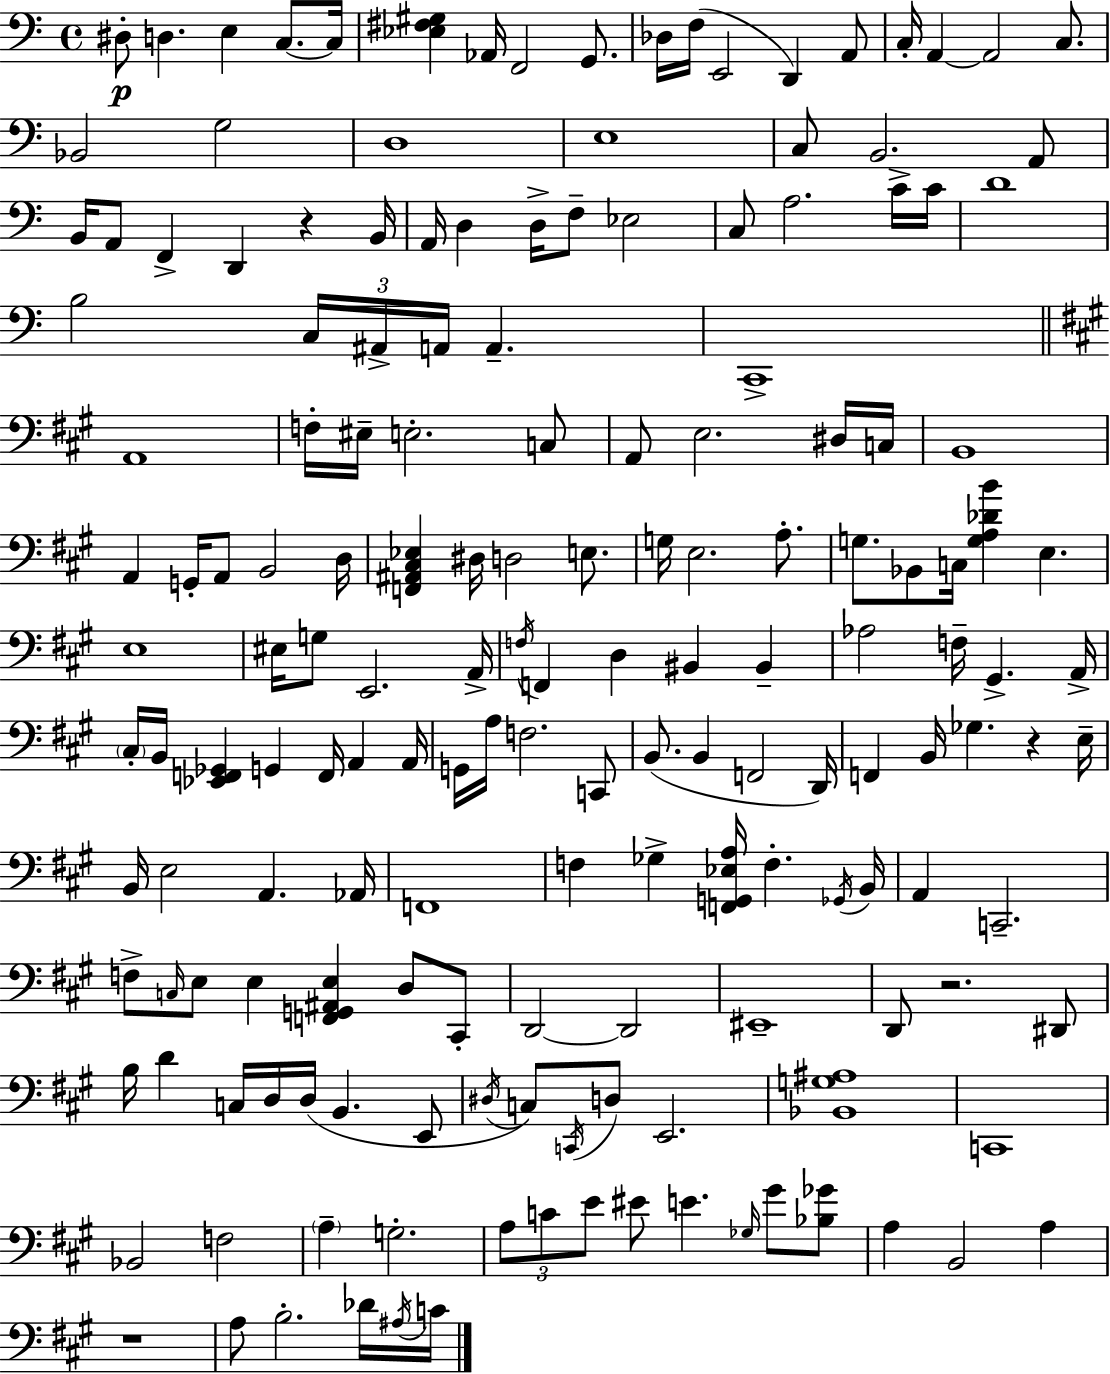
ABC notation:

X:1
T:
M:C
L:1/8
K:C clef=bass
!p!.^D, =D,3 E,2 C,3/2- C,/2 | [_E,^F,^G,]2 _A,,/2 =F,,4 =G,,3/2 | _D,/2 (F,/2 E,,4 =D,,2) A,, | .C,/2 A,,2- A,,4 C,3/2 |
_B,,4 G,4 | D,8 | E,8 | C, B,,6 A,, |
B,,/2 A,, !accent!F,,2 D,,2 z2 B,,/2 | A,,/2 D,2 !accent!D,/2 !tenuto!F, _E,4 | C, A,6 !accent!C/2 C/2 | D8 |
B,4 (3C,/2 !accent!^A,,/2 =A,,/2 !tenuto!=A,,3 | !accent!C,,8 ||
K:A clef=bass
A,,8 | .=F,/2 !tenuto!^E,/2 .=E,6 =C, | A,, E,6 ^D,/2 =C,/2 | B,,8 |
A,,2 .=G,,/2 A,, B,,4 D,/2 | [=F,,^A,,C,_E,]2 ^D,/2 =D,4 =E,3/2 | =G,/2 E,6 .A,3/2 | =G,3/2 _B,, =C,/2 [=G,A,_D=B]2 E,3 |
E,8 | ^E,/2 =G, =E,,6 !accent!A,,/2 | {/=F,/2} =F,,2 D,2 ^B,,2 !tenuto!^B,,2 | _A,4 !tenuto!=F,/2 !accent!G,,3 !accent!=A,,/2 |
.C,/2 B,,/2 [_E,,=F,,_G,,]2 =G,,2 =F,,/2 A,,2 A,,/2 | =G,,/2 A,/2 =F,6 =C,, | (B,,3/2 B,,2 =F,,4 D,,/2) | =F,,2 B,,/2 _G,3 z2 !tenuto!E,/2 |
B,,/2 E,4 A,,3 _A,,/2 | =F,,8 | =F,2 !accent!_G,2 [=F,,=G,,_E,A,]/2 .=F,3 {/_G,,/2} B,,/2 | A,,2 !tenuto!=C,,6 |
!accent!=F, {=C,/2} E, E,2 [=F,,=G,,^A,,E,]2 D, .^C,, | D,,4- D,,4 | !tenuto!^E,,8 | D,, z6 ^D,, |
B,/2 D2 =C,/2 D,/2 (D,/2 B,,3 E,, | {/^D,/2} =C,) {/=C,,/2} =D, E,,6 | [_B,,=G,^A,]8 | =C,,8 |
_B,,4 =F,4 | !tenuto!A,2 .=G,6 | (3A, =C E ^E =E3 {_G,/2} ^G [_B,_G] | A,2 B,,4 A,2 |
z8 | A, .B,6 _D/2 {/^A,/2} =C/2 |]